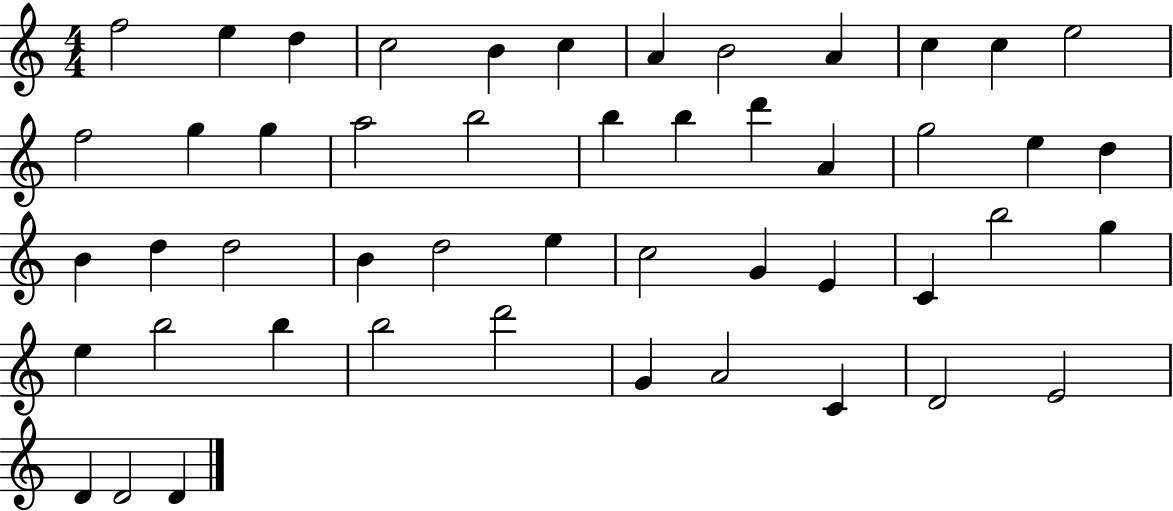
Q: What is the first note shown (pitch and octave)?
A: F5